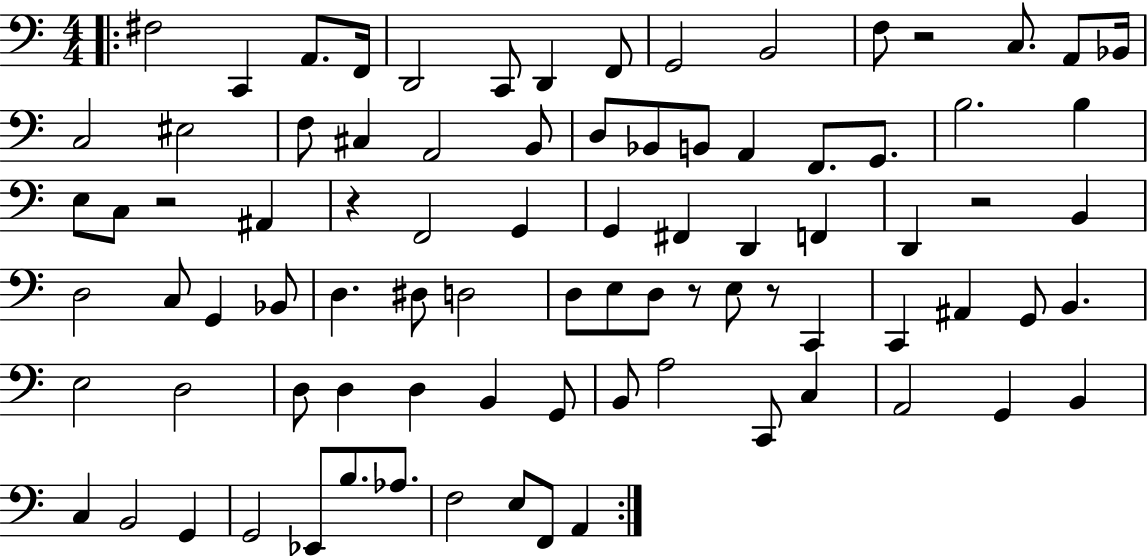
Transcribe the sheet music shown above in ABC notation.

X:1
T:
M:4/4
L:1/8
K:C clef=bass
|: ^F,4 C,,2 A,,3/2 =F,,/2 | D,,4 C,, D,,2 F,, | G,,4 B,,4 | F, z4 C,3/2 A,, _B,,/2 |
C,4 ^E,4 | F, ^C,2 A,,4 B,, | D, _B,, =B,, A,,2 F,,3/2 G,,3/2 | B,6 B,2 |
E, C, z4 ^A,,2 | z2 F,,4 G,,2 | G,,2 ^F,,2 D,,2 =F,,2 | D,,2 z4 B,,2 |
D,4 C, G,,2 _B,, | D,3 ^D, =D,4 | D, E, D, z E, z C,,2 | C,,2 ^A,,2 G,, B,,3 |
E,4 D,4 | D, D,2 D,2 B,,2 G,, | B,, A,4 C,, C,2 | A,,4 G,,2 B,,2 |
C,2 B,,4 G,,2 | G,,4 _E,, B,3/2 _A,3/2 | F,4 E, F,, A,,2 :|